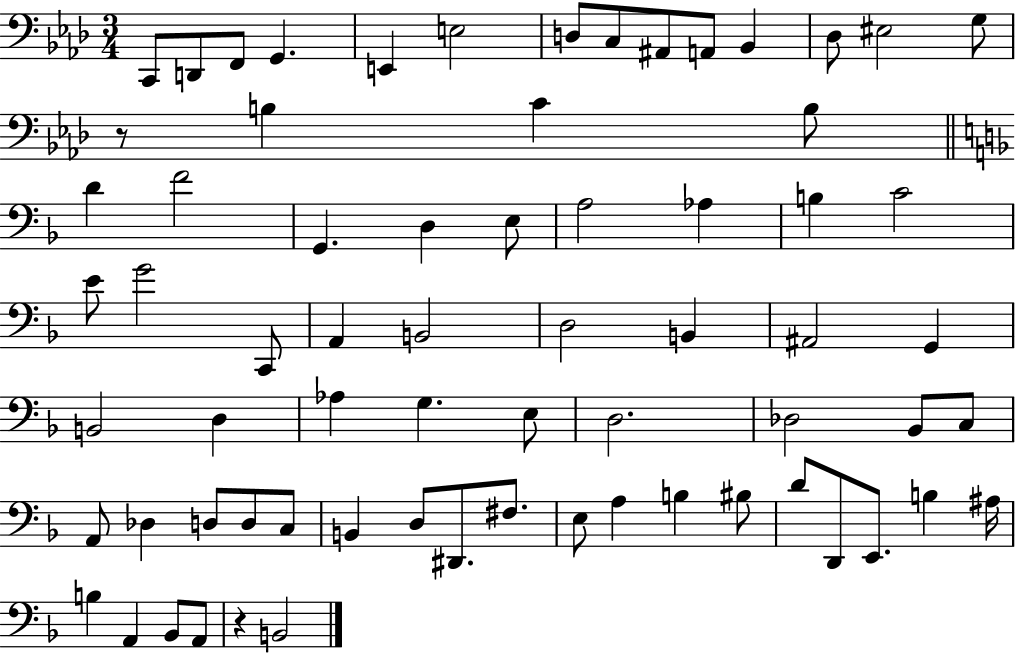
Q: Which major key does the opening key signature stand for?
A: Ab major